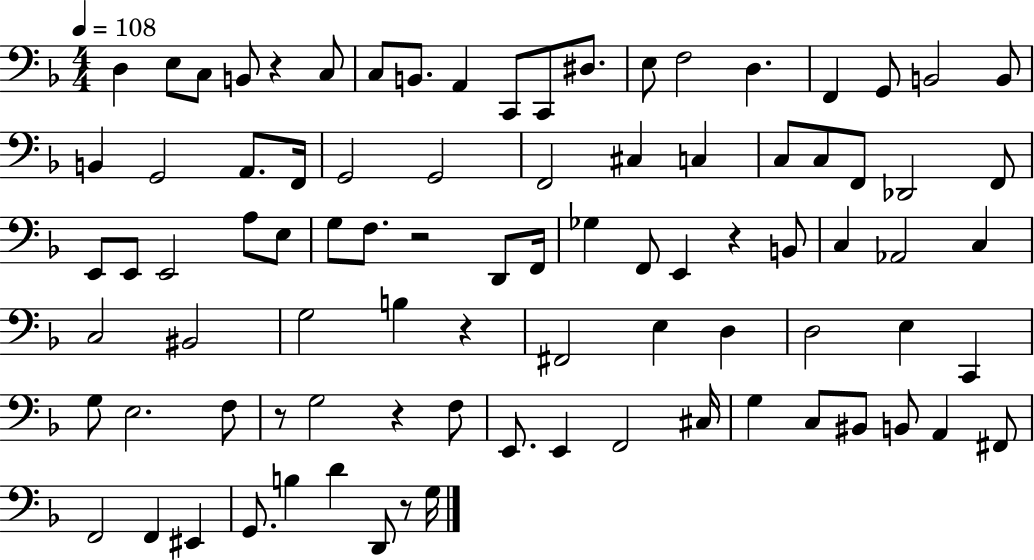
X:1
T:
M:4/4
L:1/8
Q:1/4=108
K:F clef=bass
D,2 E, C, =B,, z2 C, | C, =B,,3/2 A,,2 C,, C,, ^D,3/2 | E, F,4 D,3 | F,,2 G,, =B,,4 =B,, |
=B,,2 G,,4 A,,3/2 F,,/2 | G,,4 G,,4 | F,,4 ^C,2 =C,2 | C, C, F,, _D,,4 F,, |
E,, E,, E,,4 A, E, | G, F,3/2 z4 D,, F,,/2 | _G,2 F,, E,,2 z2 =B,, | C,2 _A,,4 C,2 |
C,4 ^B,,4 | G,4 =B,2 z2 | ^F,,4 E,2 D,2 | D,4 E,2 C,,2 |
G, E,6 F, | z G,4 z2 F, | E,,3/2 E,,2 F,,4 ^C,/2 | G,2 C, ^B,, =B,, A,,2 ^F,, |
F,,4 F,,2 ^E,,2 | G,,3/2 =B,2 D2 D,, z G,/2 |]